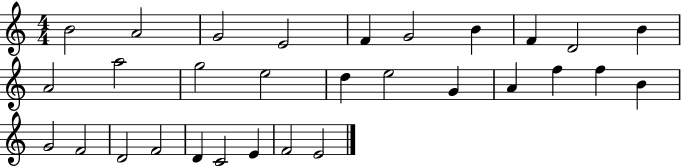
X:1
T:
M:4/4
L:1/8
K:C
B4 A4 | G4 E4 | F2 G4 B2 | F2 D4 B2 |
A4 a4 | g4 e4 | d2 e4 G2 | A2 f2 f2 B2 |
G4 F4 | D4 F4 | D2 C4 E2 | F4 E4 |]